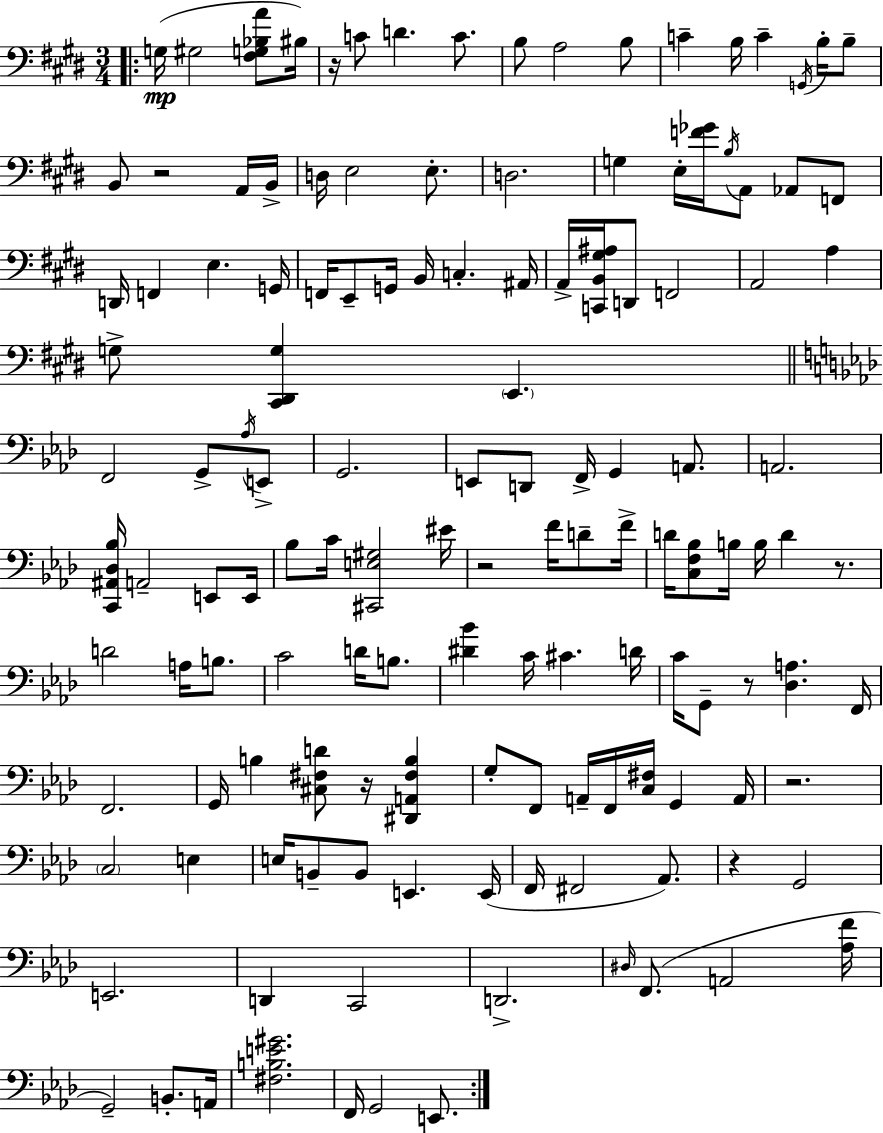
{
  \clef bass
  \numericTimeSignature
  \time 3/4
  \key e \major
  \repeat volta 2 { \bar ".|:" g16(\mp gis2 <fis g bes a'>8 bis16) | r16 c'8 d'4. c'8. | b8 a2 b8 | c'4-- b16 c'4-- \acciaccatura { g,16 } b16-. b8-- | \break b,8 r2 a,16 b,16-> | d16 e2 e8.-. | d2. | g4 e16-. <f' ges'>16 \acciaccatura { b16 } a,8 aes,8 f,8 | \break d,16 f,4 e4. g,16 | f,16 e,8-- g,16 b,16 c4.-. ais,16 | a,16-> <c, b, gis ais>16 d,8 f,2 | a,2 a4 | \break g8-> <cis, dis, g>4 \parenthesize e,4. | \bar "||" \break \key aes \major f,2 g,8-> \acciaccatura { aes16 } e,8-> | g,2. | e,8 d,8 f,16-> g,4 a,8. | a,2. | \break <c, ais, des bes>16 a,2-- e,8 e,16 | bes8 c'16 <cis, e gis>2 eis'16 | r2 f'16 d'8-- f'16-> | d'16 <c f bes>8 b16 b16 d'4 r8. | \break d'2 a16 b8. | c'2 d'16 b8. | <dis' bes'>4 c'16 cis'4. d'16 | c'16 g,8-- r8 <des a>4. f,16 | \break f,2. | g,16 b4 <cis fis d'>8 r16 <dis, a, fis b>4 | g8-. f,8 a,16-- f,16 <c fis>16 g,4 a,16 | r2. | \break \parenthesize c2 e4 | e16 b,8-- b,8 e,4. e,16( | f,16 fis,2 aes,8.) | r4 g,2 | \break e,2. | d,4 c,2 | d,2.-> | \grace { dis16 }( f,8. a,2 <aes f'>16 | \break g,2--) b,8.-. a,16 | <fis b e' gis'>2. | f,16 g,2 e,8. | }
}